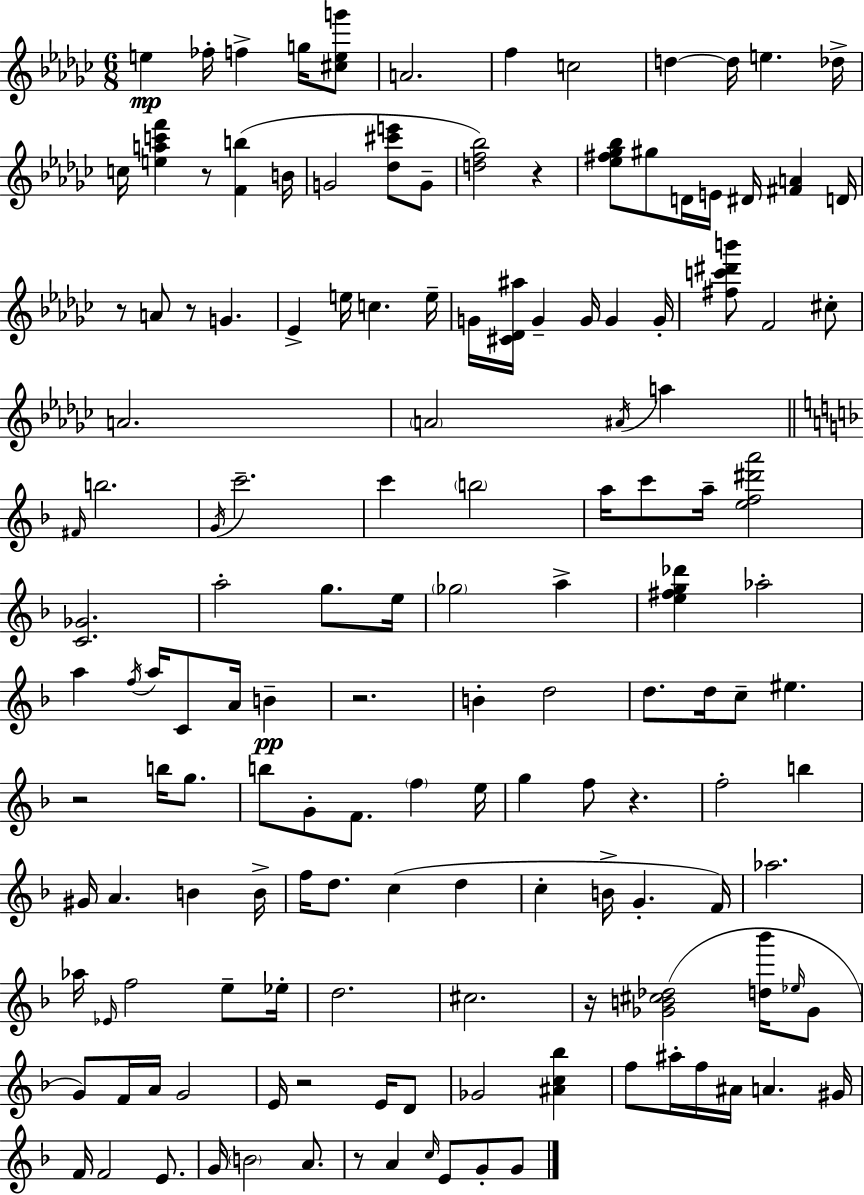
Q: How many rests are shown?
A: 10